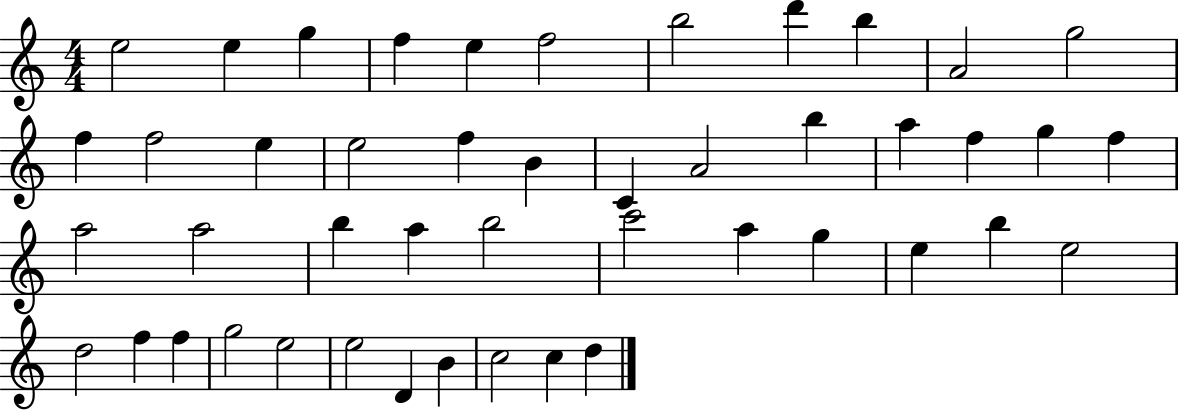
E5/h E5/q G5/q F5/q E5/q F5/h B5/h D6/q B5/q A4/h G5/h F5/q F5/h E5/q E5/h F5/q B4/q C4/q A4/h B5/q A5/q F5/q G5/q F5/q A5/h A5/h B5/q A5/q B5/h C6/h A5/q G5/q E5/q B5/q E5/h D5/h F5/q F5/q G5/h E5/h E5/h D4/q B4/q C5/h C5/q D5/q